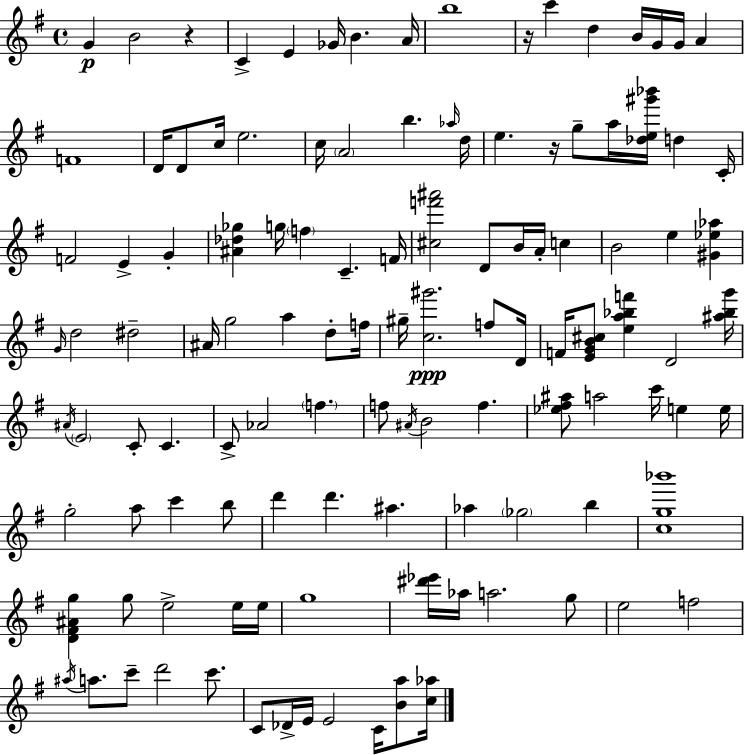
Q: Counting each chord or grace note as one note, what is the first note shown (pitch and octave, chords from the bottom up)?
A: G4